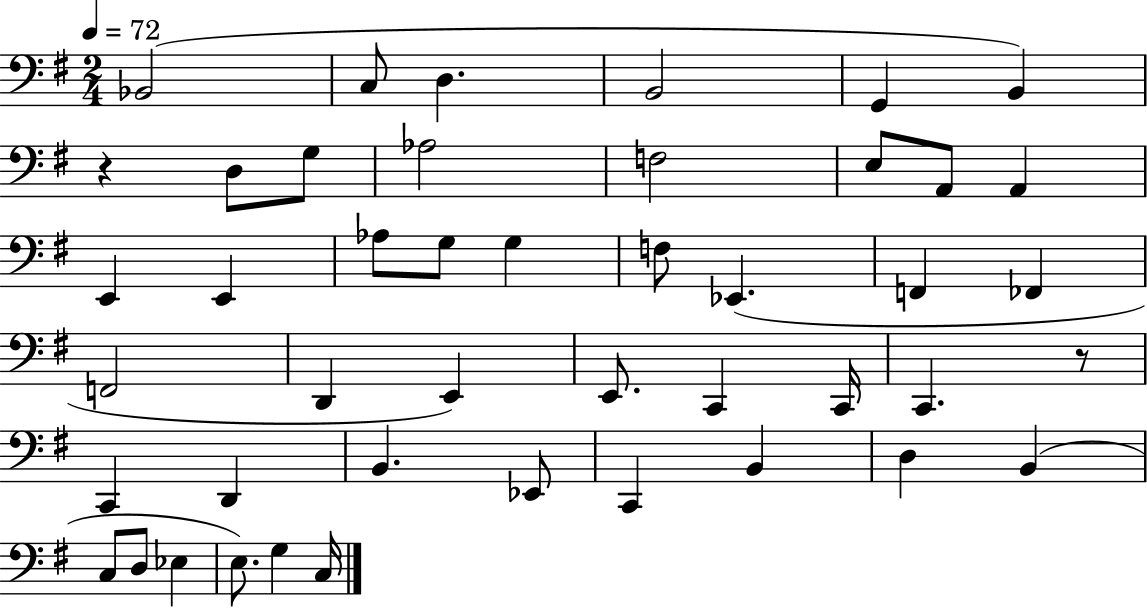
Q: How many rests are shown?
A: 2